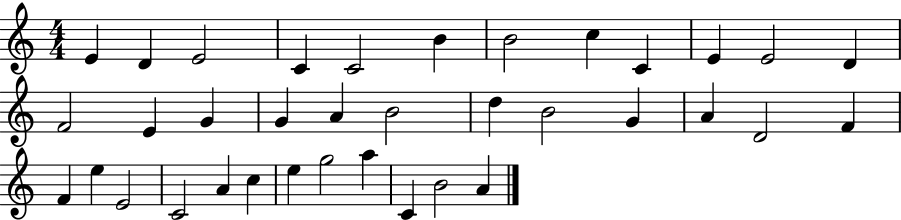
{
  \clef treble
  \numericTimeSignature
  \time 4/4
  \key c \major
  e'4 d'4 e'2 | c'4 c'2 b'4 | b'2 c''4 c'4 | e'4 e'2 d'4 | \break f'2 e'4 g'4 | g'4 a'4 b'2 | d''4 b'2 g'4 | a'4 d'2 f'4 | \break f'4 e''4 e'2 | c'2 a'4 c''4 | e''4 g''2 a''4 | c'4 b'2 a'4 | \break \bar "|."
}